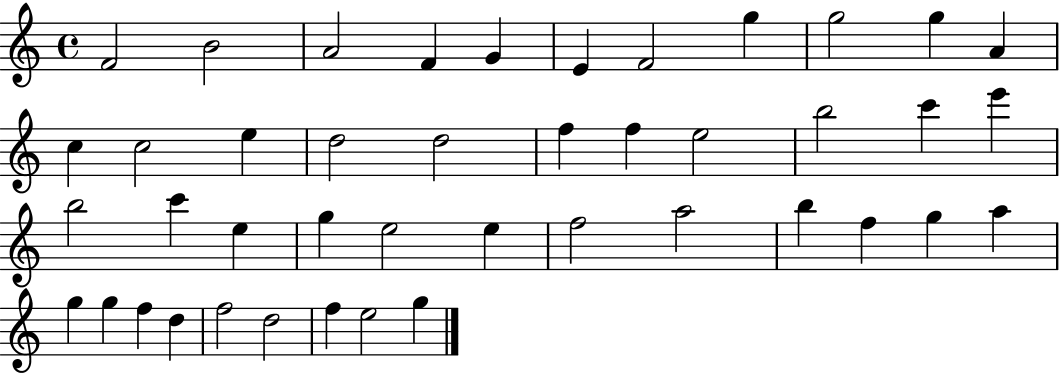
{
  \clef treble
  \time 4/4
  \defaultTimeSignature
  \key c \major
  f'2 b'2 | a'2 f'4 g'4 | e'4 f'2 g''4 | g''2 g''4 a'4 | \break c''4 c''2 e''4 | d''2 d''2 | f''4 f''4 e''2 | b''2 c'''4 e'''4 | \break b''2 c'''4 e''4 | g''4 e''2 e''4 | f''2 a''2 | b''4 f''4 g''4 a''4 | \break g''4 g''4 f''4 d''4 | f''2 d''2 | f''4 e''2 g''4 | \bar "|."
}